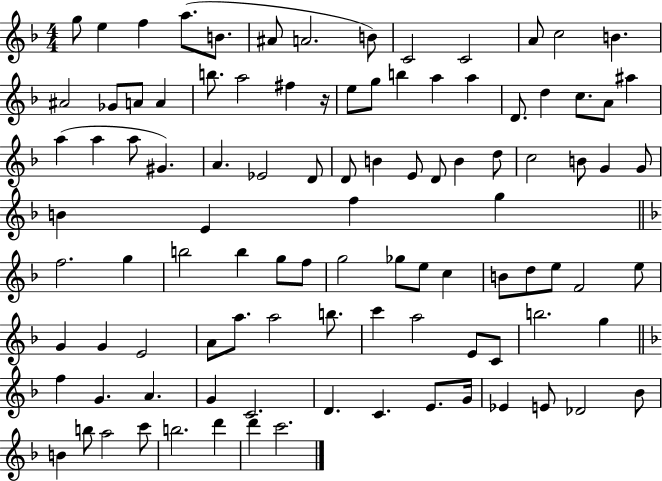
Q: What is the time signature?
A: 4/4